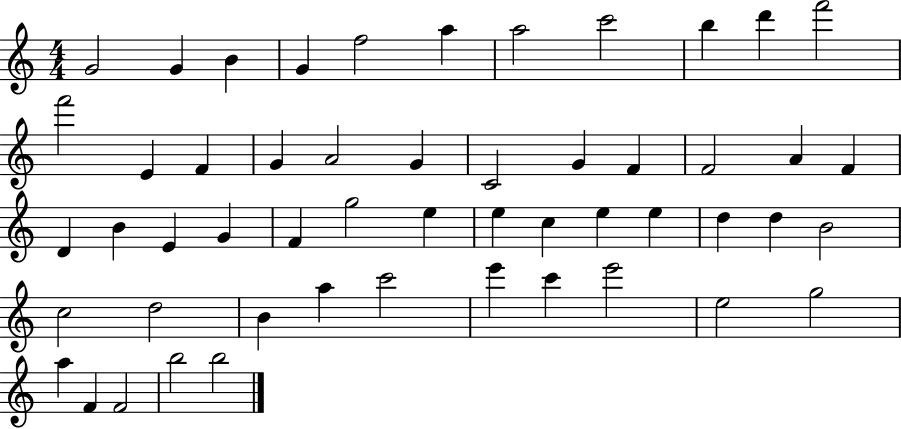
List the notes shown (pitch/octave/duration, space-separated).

G4/h G4/q B4/q G4/q F5/h A5/q A5/h C6/h B5/q D6/q F6/h F6/h E4/q F4/q G4/q A4/h G4/q C4/h G4/q F4/q F4/h A4/q F4/q D4/q B4/q E4/q G4/q F4/q G5/h E5/q E5/q C5/q E5/q E5/q D5/q D5/q B4/h C5/h D5/h B4/q A5/q C6/h E6/q C6/q E6/h E5/h G5/h A5/q F4/q F4/h B5/h B5/h